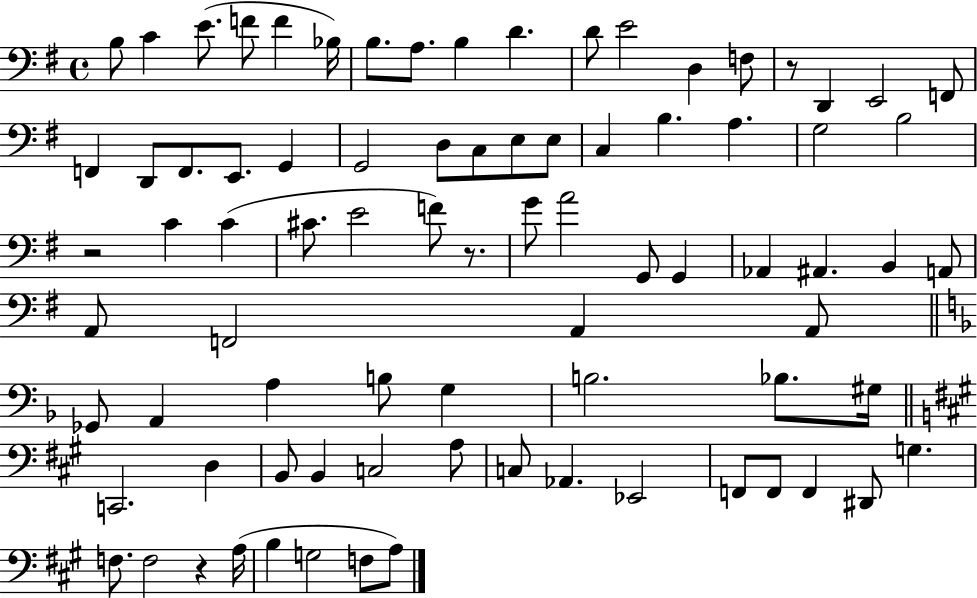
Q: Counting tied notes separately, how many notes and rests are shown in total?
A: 82